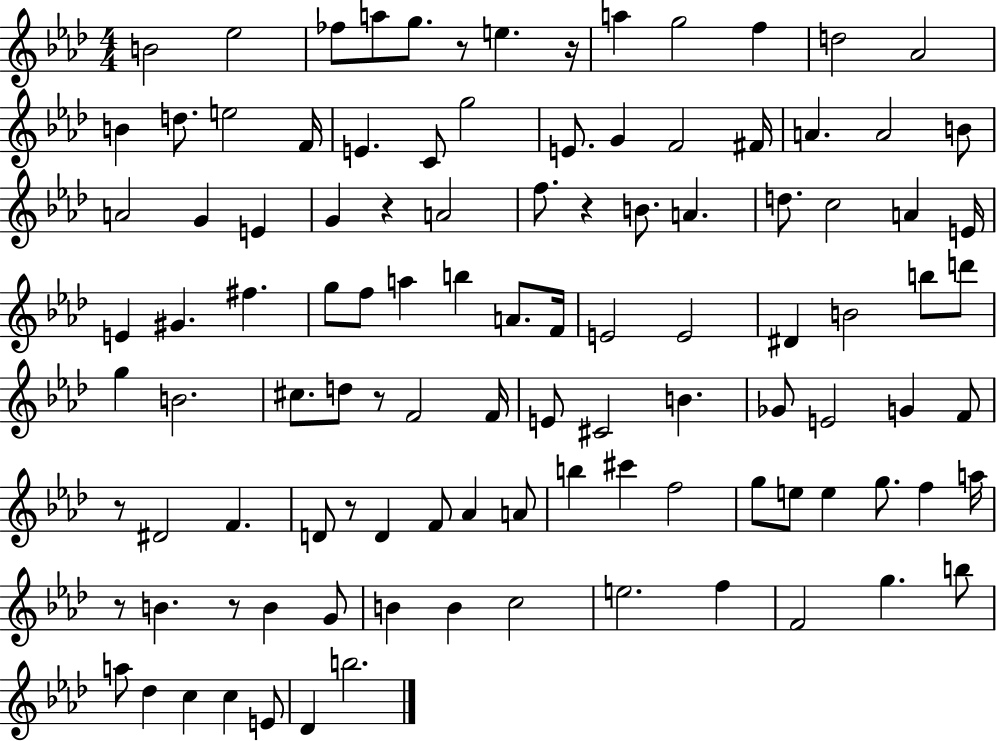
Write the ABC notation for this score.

X:1
T:
M:4/4
L:1/8
K:Ab
=B4 e4 | _f =a g3/2 z =e3 z/2 | =a2 g4 f2 | =d4 A4 |
=B2 =d3/2 =e4 F/2 | =E3 C g4 | =E3/2 G2 F4 ^F/2 | =A3 =A4 =B |
=A4 G2 =E2 | G2 z2 =A4 | f3/2 z2 =B3/2 =A3 | =d3/2 c4 =A2 =E/2 |
=E2 ^G3 ^f3 | g f =a2 =b2 =A3/2 F/2 | =E4 =E4 | ^D2 =B4 =b =d' |
g2 =B6 | ^c3/2 =d z F4 F/2 | =E ^C4 =B3 | _G =E4 =G2 F |
z ^D4 F3 | =D z =D2 F A2 =A | =b2 ^c'2 f4 | g =e =e2 g3/2 f2 =a/2 |
z =B3 z =B2 G | =B2 =B2 c4 | =e6 f2 | F4 g3 =b |
=a d2 c2 c2 =E | D2 =b6 |]